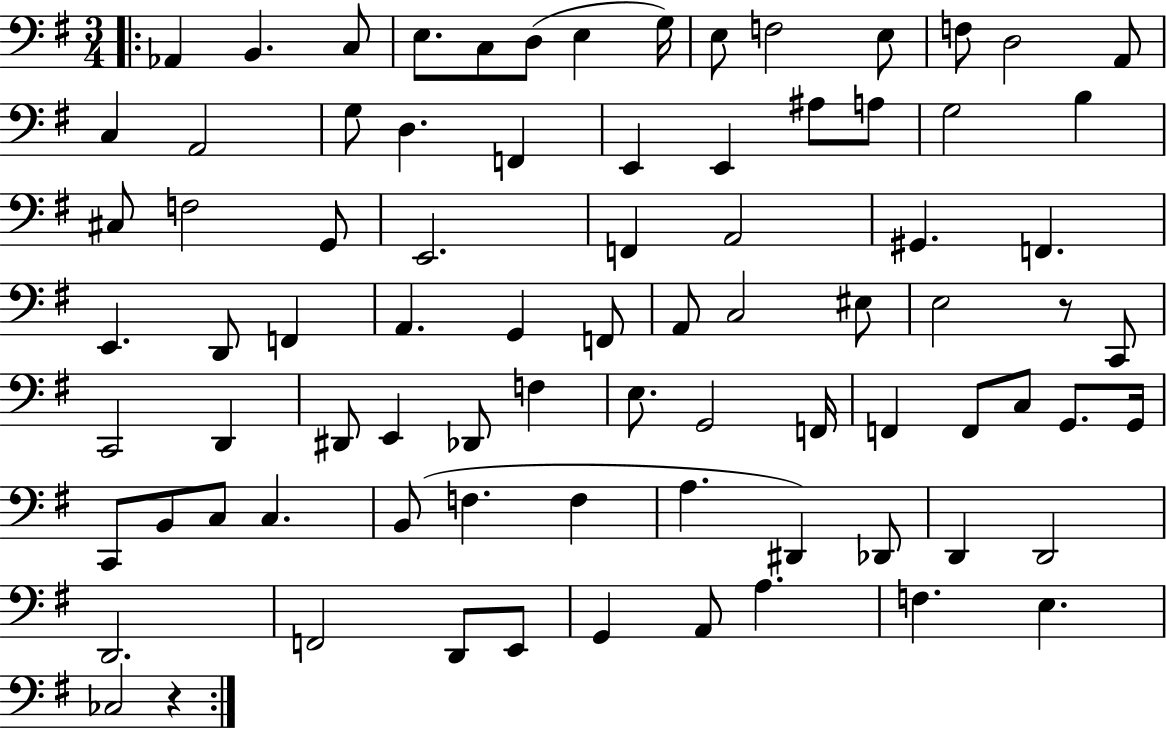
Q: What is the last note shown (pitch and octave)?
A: Cb3